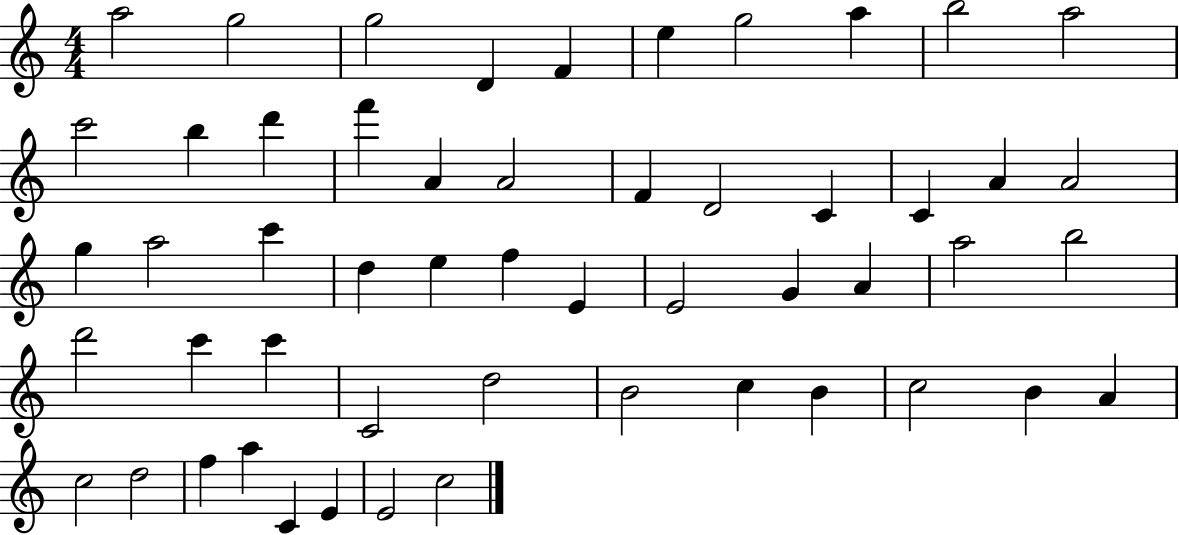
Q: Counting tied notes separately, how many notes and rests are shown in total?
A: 53